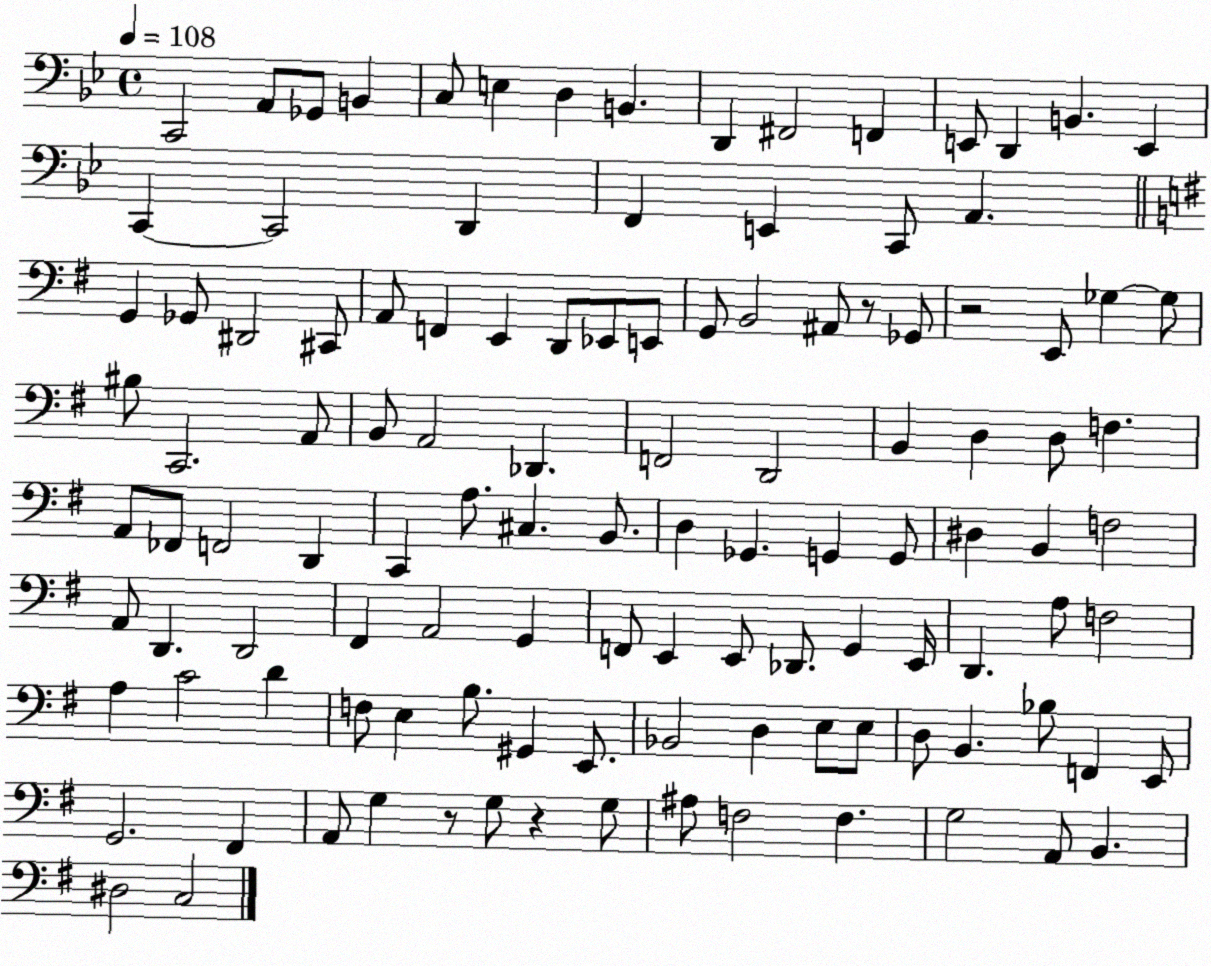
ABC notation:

X:1
T:
M:C
L:1/8
Q:1/4=108
K:Bb clef=bass
C,,4 A,, _G,, =B,,2 | C, =E,2 D,2 =B,,3 | D,,2 ^F,,4 =F,,2 | =E,, D,,2 =B,,3 =E,,2 |
C,,2- C,,4 D,,2 | F,,2 =E,,2 C,, A,,3 ||
K:G clef=bass
G,,2 _G,, ^D,,4 ^C,, | A,, =F,,2 E,,2 D,, _E,, =E,, | G,, B,,4 ^A,, z _G,, | z4 E,, _G,2- _G, |
^B, C,,6 A,, | B,, A,,4 _D,,3 | =F,,4 D,,4 | B,,2 D,2 D, =F,3 |
A,, _F,, =F,,4 D,,2 | C,,2 A,3/2 ^C,3 B,,3/2 | D,2 _G,,3 =G,,2 =G,, | ^D,2 B,,2 =F,4 |
A,, D,,3 D,,4 | F,,2 A,,4 G,,2 | =F,, E,,2 E,, _D,,3/2 G,,2 E,,/2 | D,,3 A, =F,4 |
A,2 C4 D2 | =F, E,2 B,3/2 ^G,,2 E,,3/2 | _B,,4 D,2 E, E, | D, B,,3 _B, =F,,2 E,, |
G,,6 F,,2 | A,, G,2 z G, z2 G, | ^A, =F,4 =F,3 | G,4 A,, B,,3 |
^D,4 C,4 |]